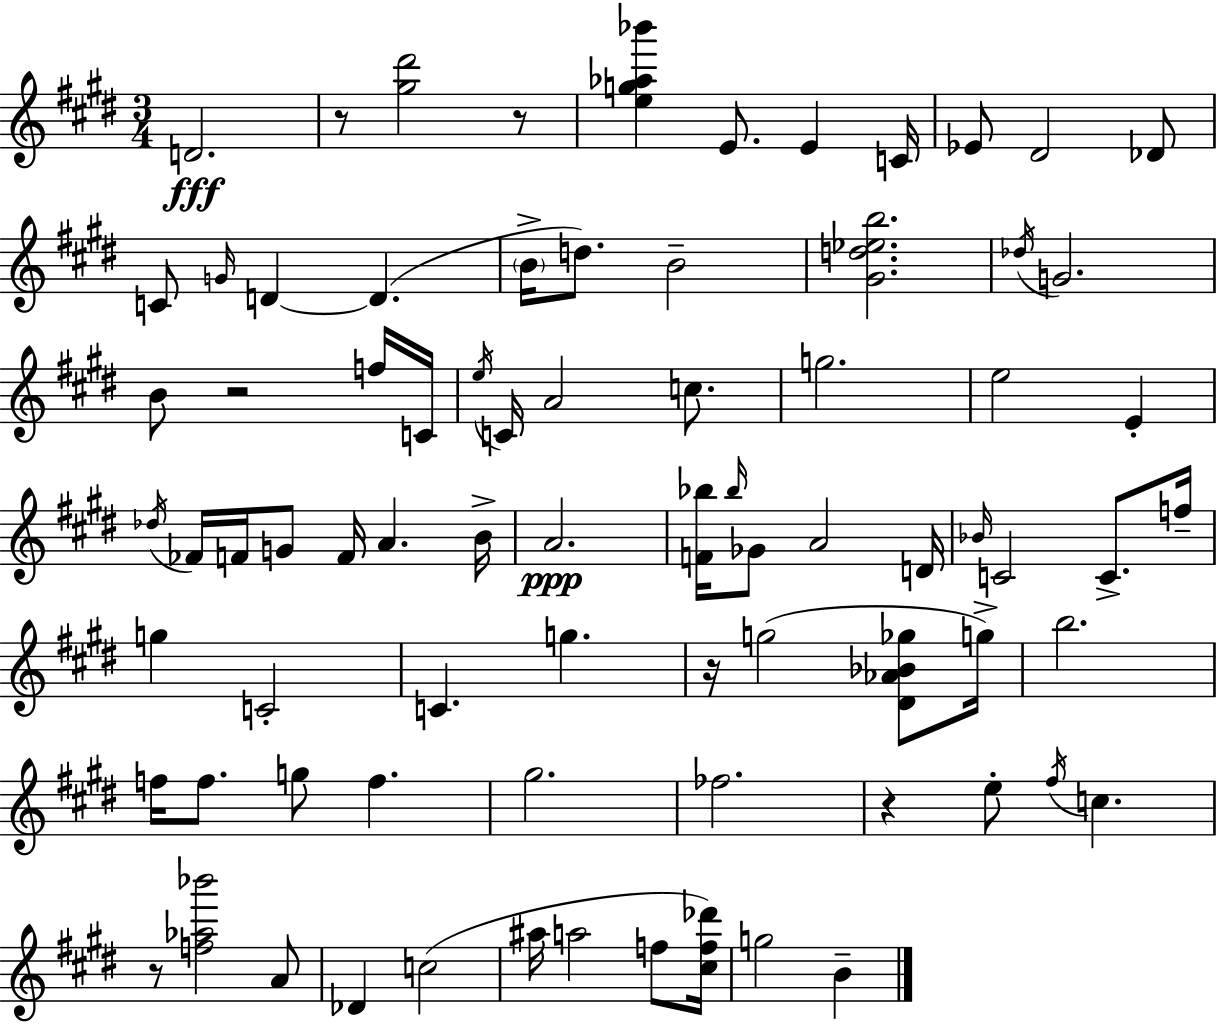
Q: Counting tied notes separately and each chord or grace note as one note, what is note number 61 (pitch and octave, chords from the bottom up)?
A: E5